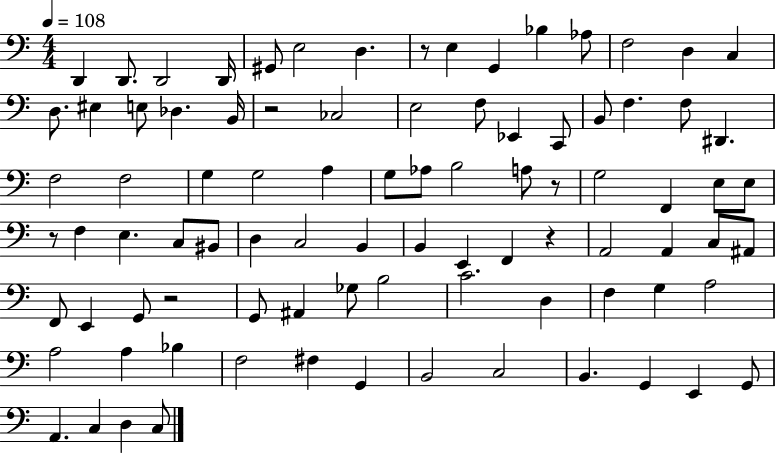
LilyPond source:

{
  \clef bass
  \numericTimeSignature
  \time 4/4
  \key c \major
  \tempo 4 = 108
  d,4 d,8. d,2 d,16 | gis,8 e2 d4. | r8 e4 g,4 bes4 aes8 | f2 d4 c4 | \break d8. eis4 e8 des4. b,16 | r2 ces2 | e2 f8 ees,4 c,8 | b,8 f4. f8 dis,4. | \break f2 f2 | g4 g2 a4 | g8 aes8 b2 a8 r8 | g2 f,4 e8 e8 | \break r8 f4 e4. c8 bis,8 | d4 c2 b,4 | b,4 e,4 f,4 r4 | a,2 a,4 c8 ais,8 | \break f,8 e,4 g,8 r2 | g,8 ais,4 ges8 b2 | c'2. d4 | f4 g4 a2 | \break a2 a4 bes4 | f2 fis4 g,4 | b,2 c2 | b,4. g,4 e,4 g,8 | \break a,4. c4 d4 c8 | \bar "|."
}